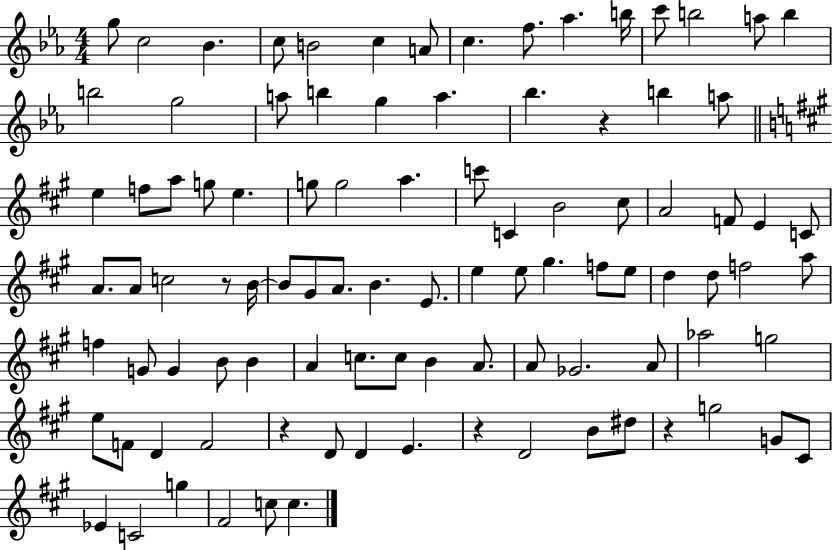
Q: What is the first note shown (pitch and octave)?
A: G5